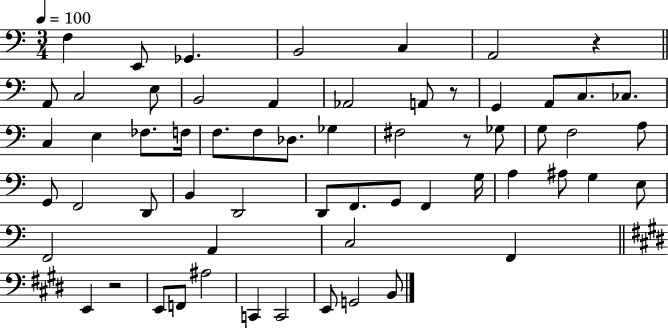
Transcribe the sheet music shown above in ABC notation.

X:1
T:
M:3/4
L:1/8
Q:1/4=100
K:C clef=bass
F,2 E,, _G,,3 | B,,4 C,2 | A,,4 z2 ||
K:C clef=bass
A,, C,4 E, | B,,4 A,,2 | _A,,4 =A,, z | G,,2 A,, C,3/2 _C,3/2 |
C,2 E,2 _F,3/2 =F,/2 | F,3/2 F, _D,3/2 _G,2 | ^F,4 z _G, | G, F,4 A, |
G,, F,,4 D,, | B,,2 D,,4 | D,, F,,3/2 G,, F,,2 G,/2 | A,2 ^A, G,2 E, |
F,,4 A,,2 | C,4 F,,2 ||
K:E clef=bass
E,,2 z4 | E,, =F,, ^A,4 | =C,,2 =C,,4 | E,, =G,,4 B,, |]